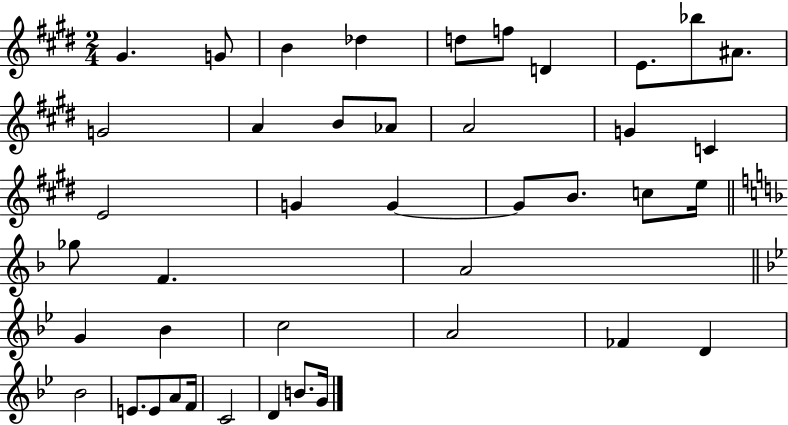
G#4/q. G4/e B4/q Db5/q D5/e F5/e D4/q E4/e. Bb5/e A#4/e. G4/h A4/q B4/e Ab4/e A4/h G4/q C4/q E4/h G4/q G4/q G4/e B4/e. C5/e E5/s Gb5/e F4/q. A4/h G4/q Bb4/q C5/h A4/h Fb4/q D4/q Bb4/h E4/e. E4/e A4/e F4/s C4/h D4/q B4/e. G4/s